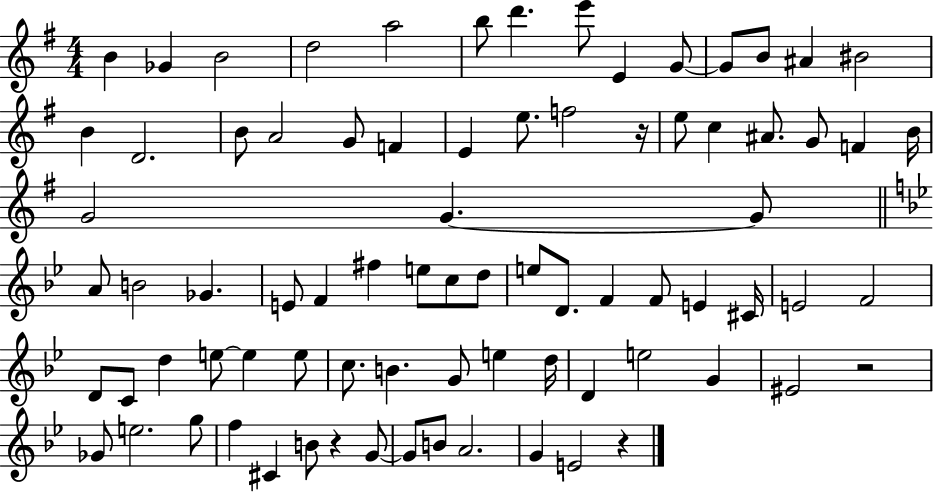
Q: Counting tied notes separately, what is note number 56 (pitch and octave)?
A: C5